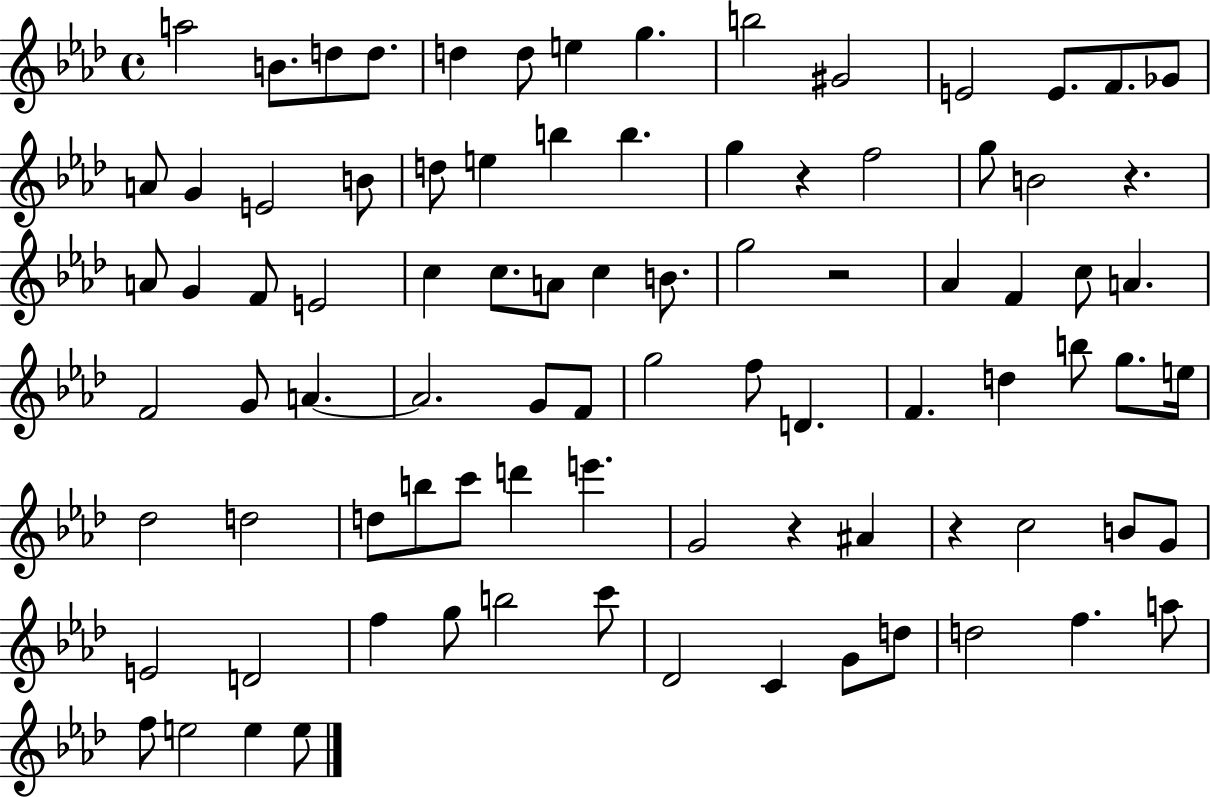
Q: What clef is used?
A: treble